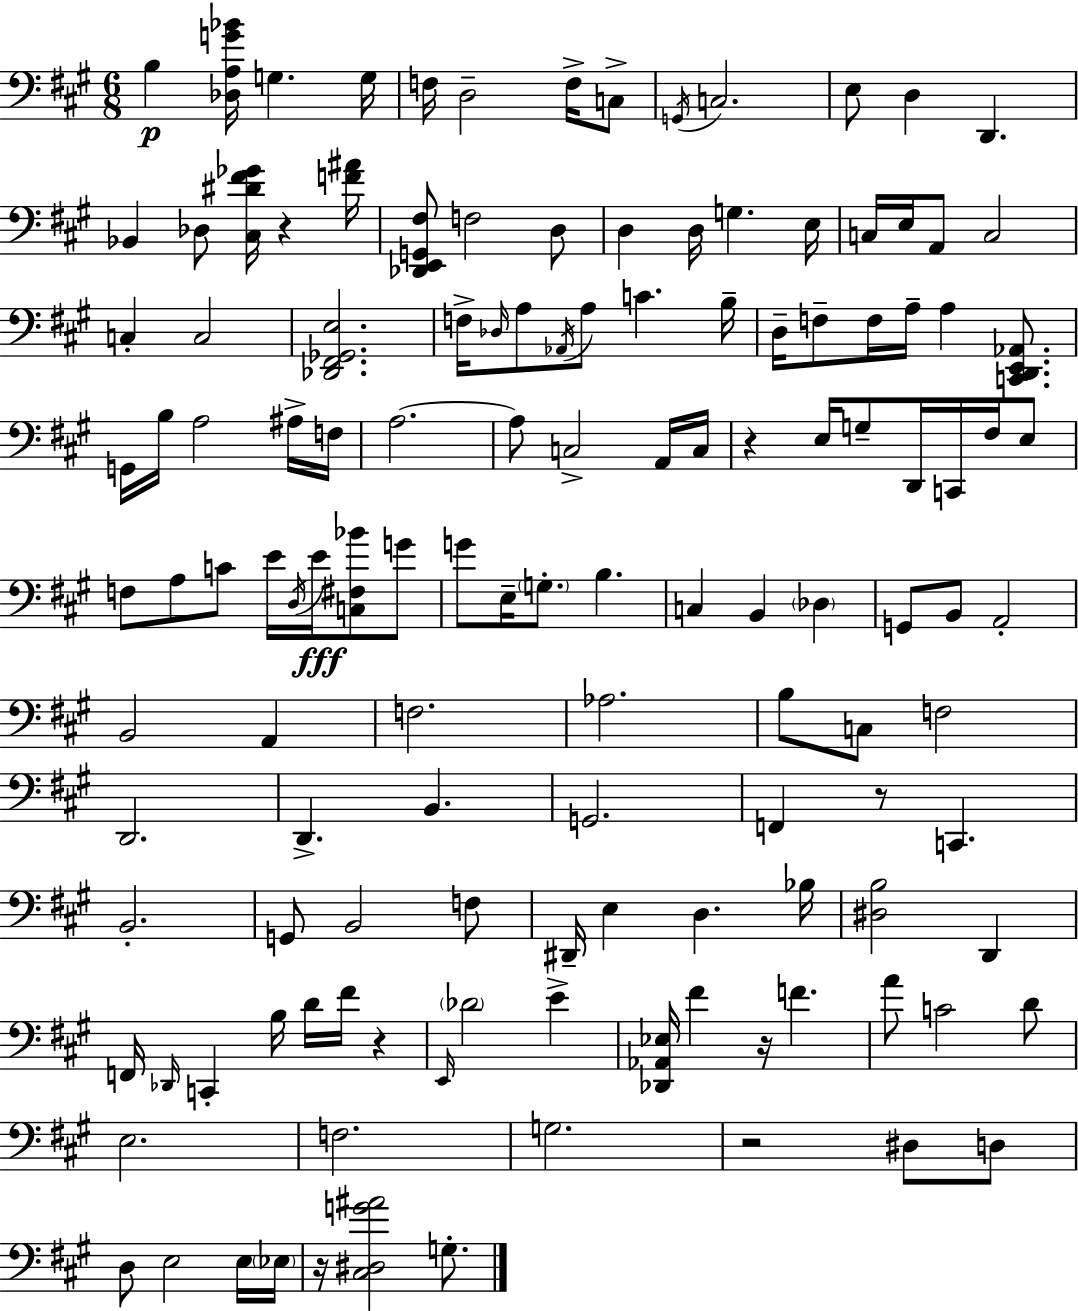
X:1
T:
M:6/8
L:1/8
K:A clef=bass
!p!B,2 [_D,A,=G_B]/2 =G,3 =G,/2 | =F,/2 !tenuto!D,4 !accent!=F,/2 !accent!=C, | {/=G,,/2} =C,6 | E, D,2 D,,3 |
_B,,2 _D, [C,^DF_G]/2 z2 [=F^A]/2 | [_D,,E,,=G,,F,] =F,4 =D, | D,2 D,/2 =G,3 E,/2 | =C,/2 E,/2 A,, =C,4 |
.=C,2 =C,4 | [_D,,F,,_G,,E,]6 | !accent!=F,/2 {_D,/2} A, {/_A,,/2} =A, =C3 !tenuto!B,/2 | !tenuto!D,/2 !tenuto!=F, =F,/2 !tenuto!A,/2 A,2 [=C,,D,,E,,_A,,]3/2 |
=G,,/2 B,/2 A,4 !accent!^A,/2 =F,/2 | A,6- | A, !accent!=C,4 A,,/2 =C,/2 | z2 E,/2 !tenuto!=G, D,,/2 =C,,/2 F,/2 E, |
=F, A, =C E/2 {/D,/2} !fff!E/2 [=C,^F,_B] =G | =G !tenuto!E,/2 .=G,3/2 B,3 | =C,2 B,,2 _D,2 | =G,, B,, .A,,4 |
B,,4 A,,2 | =F,6 | _A,6 | B, =C, =F,4 |
D,,6 | !accent!D,,3 B,,3 | =G,,6 | =F,,2 z =C,,3 |
.B,,6 | =G,, B,,4 =F, | !tenuto!^D,,/2 E,2 =D,3 _B,/2 | [^D,B,]4 =D,,2 |
=F,,/2 {_D,,/2} .=C,,2 B,/2 =D/2 ^F/2 z2 | {E,,/2} _D4 !accent!E2 | [_D,,_A,,_E,]/2 F2 z/2 =F3 | A =C4 D |
E,6 | =F,6 | =G,6 | z4 ^D, =D, |
D, E,4 E,/2 _E,/2 | z/2 [C,^D,=G^A]4 .=G,3/2 |]